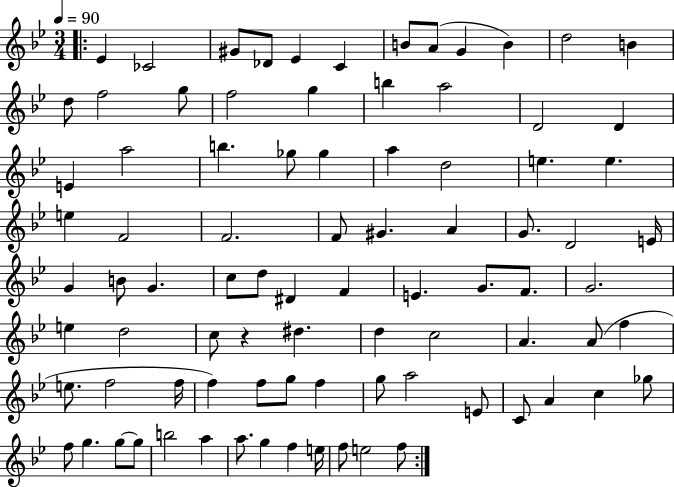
Eb4/q Cb4/h G#4/e Db4/e Eb4/q C4/q B4/e A4/e G4/q B4/q D5/h B4/q D5/e F5/h G5/e F5/h G5/q B5/q A5/h D4/h D4/q E4/q A5/h B5/q. Gb5/e Gb5/q A5/q D5/h E5/q. E5/q. E5/q F4/h F4/h. F4/e G#4/q. A4/q G4/e. D4/h E4/s G4/q B4/e G4/q. C5/e D5/e D#4/q F4/q E4/q. G4/e. F4/e. G4/h. E5/q D5/h C5/e R/q D#5/q. D5/q C5/h A4/q. A4/e F5/q E5/e. F5/h F5/s F5/q F5/e G5/e F5/q G5/e A5/h E4/e C4/e A4/q C5/q Gb5/e F5/e G5/q. G5/e G5/e B5/h A5/q A5/e. G5/q F5/q E5/s F5/e E5/h F5/e